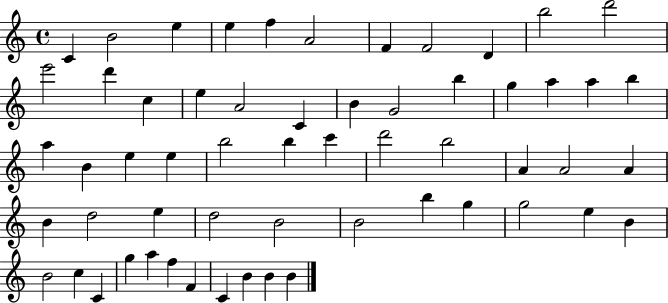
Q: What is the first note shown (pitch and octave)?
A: C4